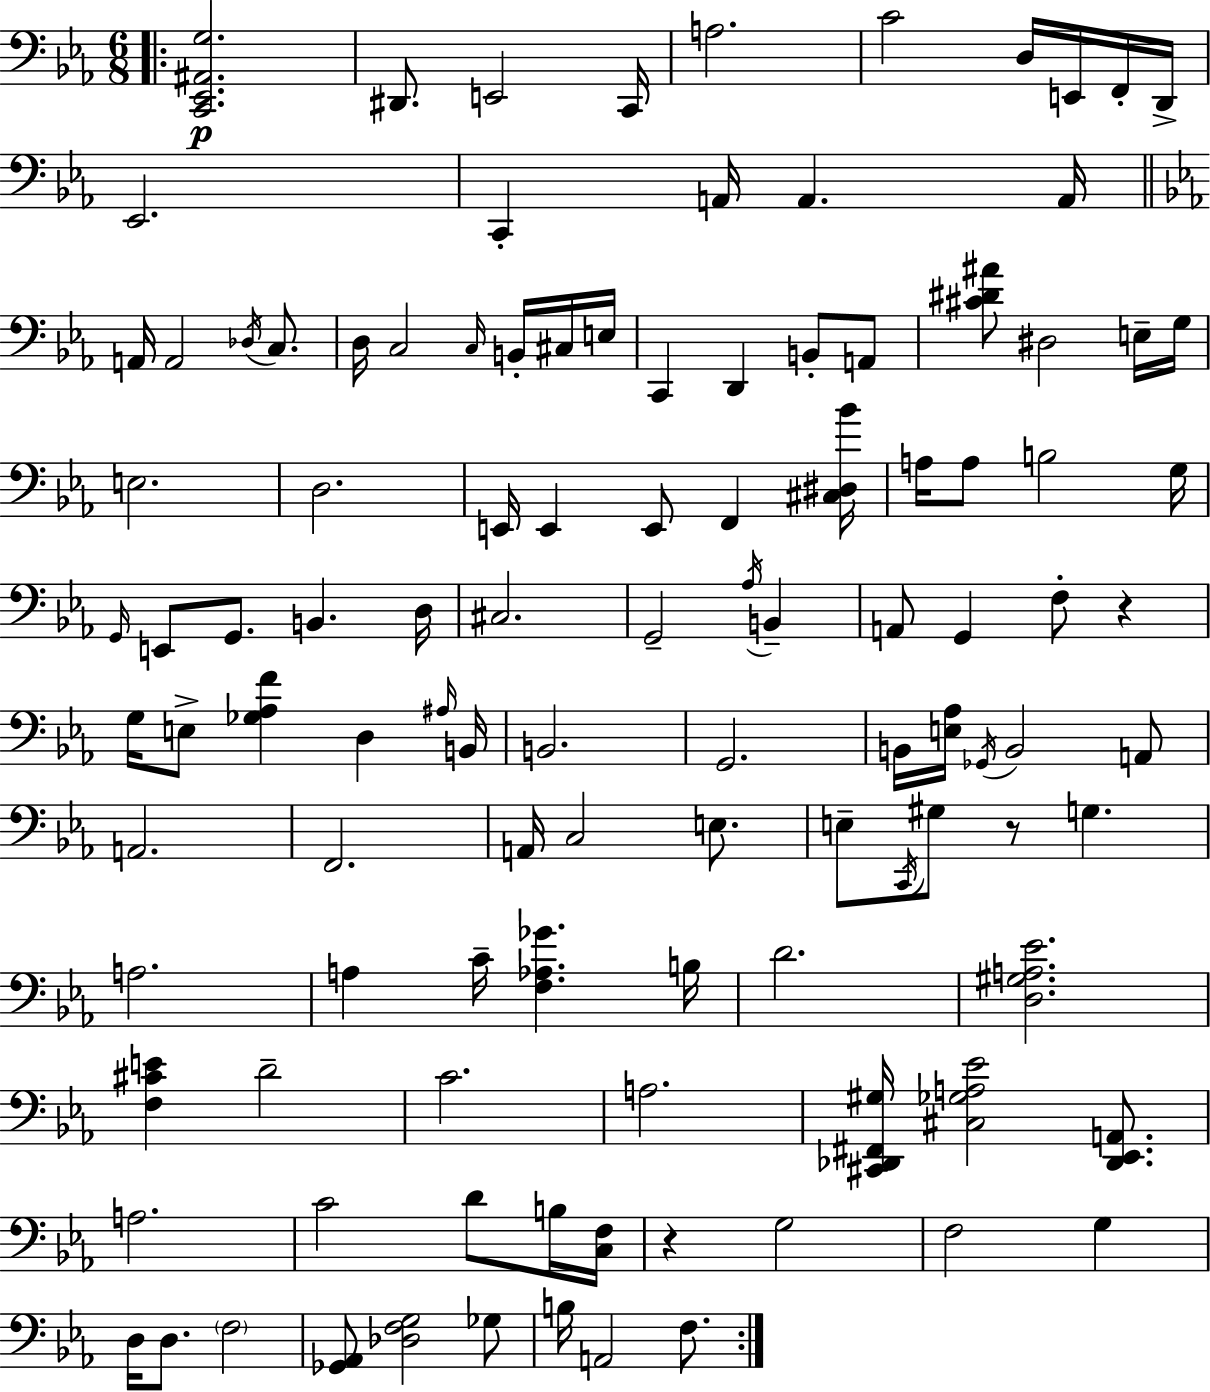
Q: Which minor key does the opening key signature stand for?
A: C minor